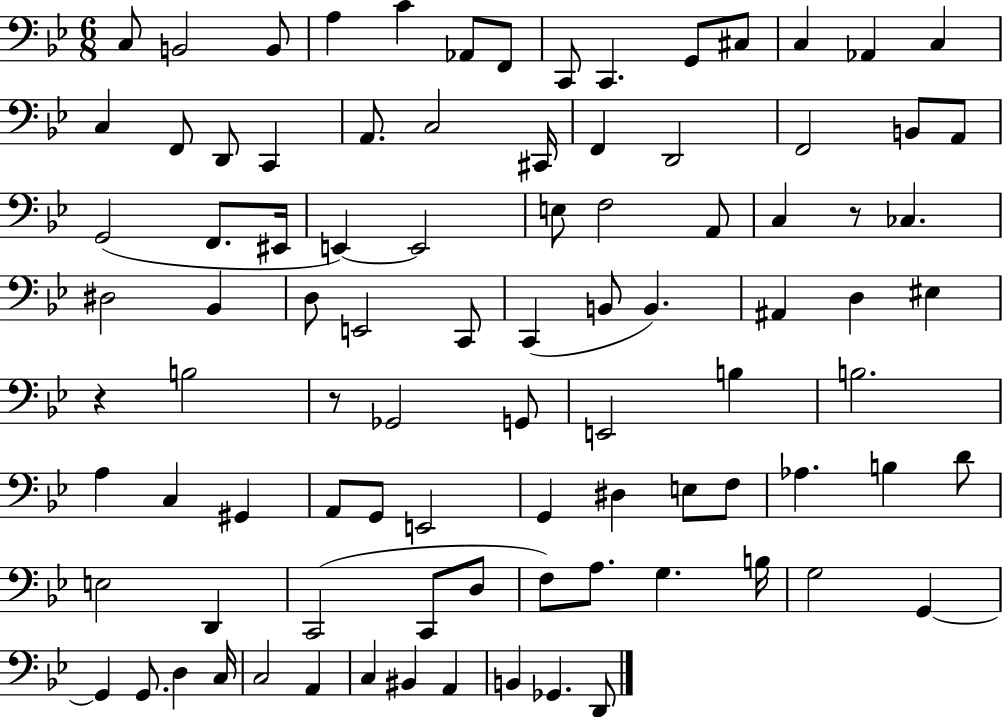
{
  \clef bass
  \numericTimeSignature
  \time 6/8
  \key bes \major
  c8 b,2 b,8 | a4 c'4 aes,8 f,8 | c,8 c,4. g,8 cis8 | c4 aes,4 c4 | \break c4 f,8 d,8 c,4 | a,8. c2 cis,16 | f,4 d,2 | f,2 b,8 a,8 | \break g,2( f,8. eis,16 | e,4~) e,2 | e8 f2 a,8 | c4 r8 ces4. | \break dis2 bes,4 | d8 e,2 c,8 | c,4( b,8 b,4.) | ais,4 d4 eis4 | \break r4 b2 | r8 ges,2 g,8 | e,2 b4 | b2. | \break a4 c4 gis,4 | a,8 g,8 e,2 | g,4 dis4 e8 f8 | aes4. b4 d'8 | \break e2 d,4 | c,2( c,8 d8 | f8) a8. g4. b16 | g2 g,4~ | \break g,4 g,8. d4 c16 | c2 a,4 | c4 bis,4 a,4 | b,4 ges,4. d,8 | \break \bar "|."
}